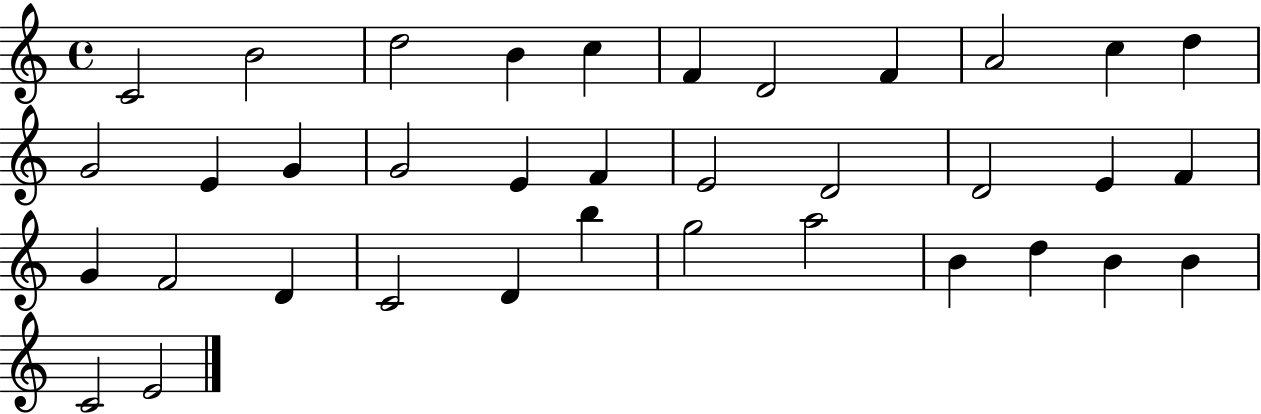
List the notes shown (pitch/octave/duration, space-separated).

C4/h B4/h D5/h B4/q C5/q F4/q D4/h F4/q A4/h C5/q D5/q G4/h E4/q G4/q G4/h E4/q F4/q E4/h D4/h D4/h E4/q F4/q G4/q F4/h D4/q C4/h D4/q B5/q G5/h A5/h B4/q D5/q B4/q B4/q C4/h E4/h